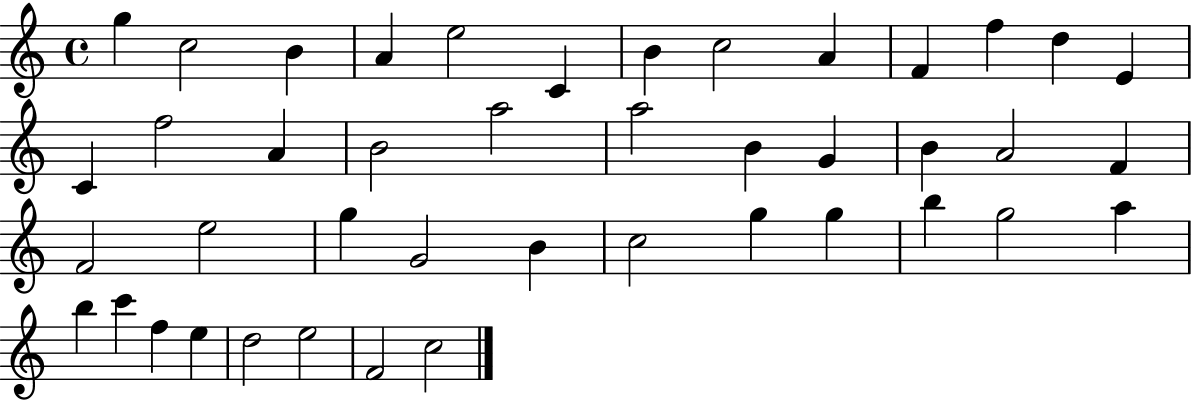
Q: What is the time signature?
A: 4/4